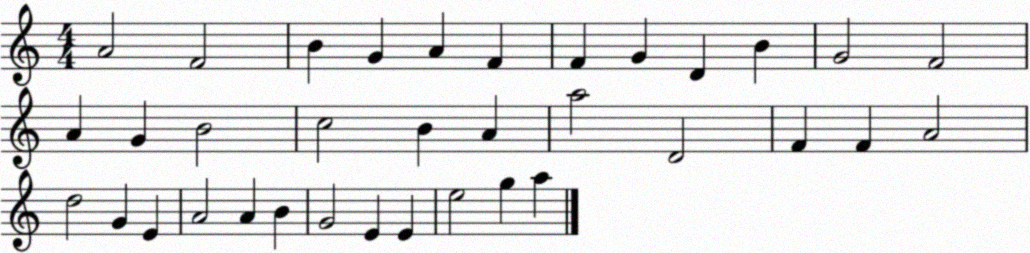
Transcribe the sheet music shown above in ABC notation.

X:1
T:
M:4/4
L:1/8
K:C
A4 F4 | B2 G2 A2 F2 | F2 G2 D2 B2 | G4 F4 |
A2 G2 B4 | c4 B2 A2 | a4 D4 | F2 F2 A4 |
d4 G2 E2 | A4 A2 B2 | G4 E2 E2 | e4 g2 a2 |]